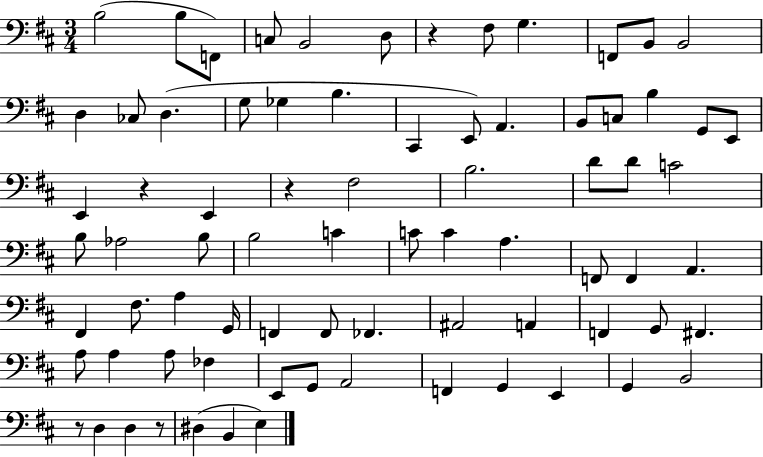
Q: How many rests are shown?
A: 5